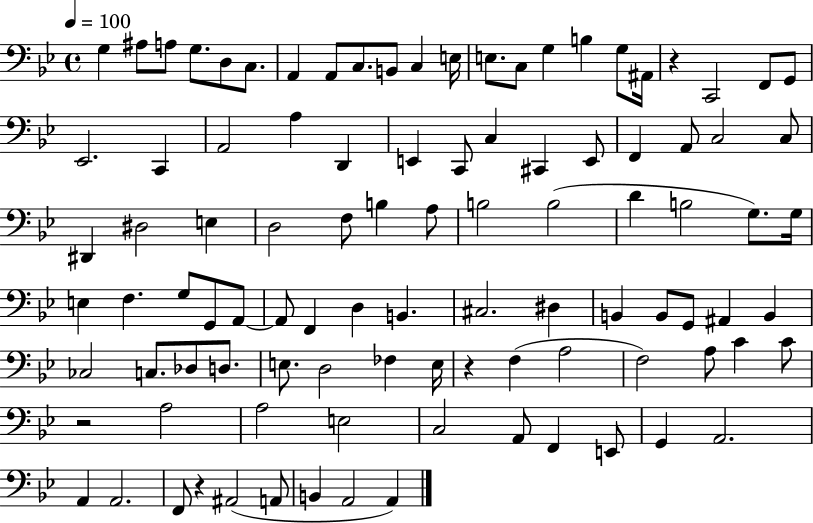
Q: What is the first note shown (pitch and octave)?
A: G3